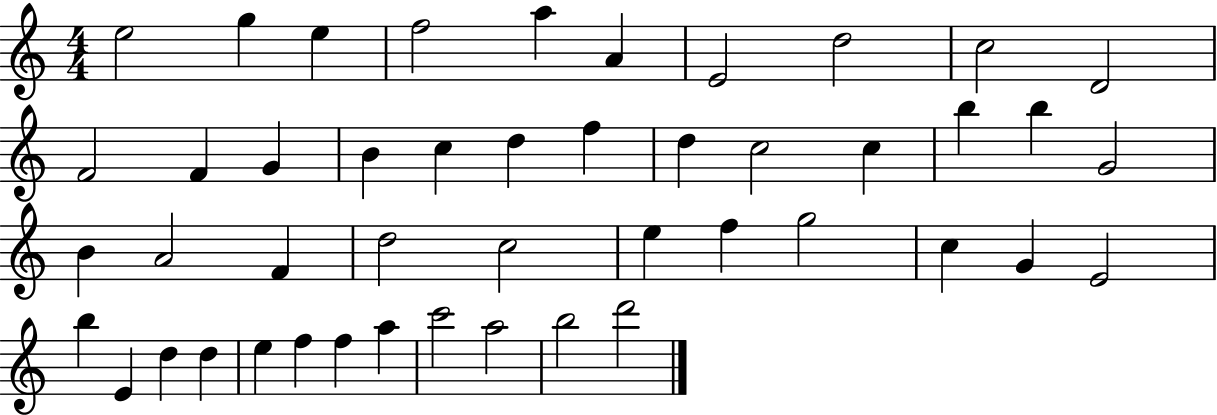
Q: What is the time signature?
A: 4/4